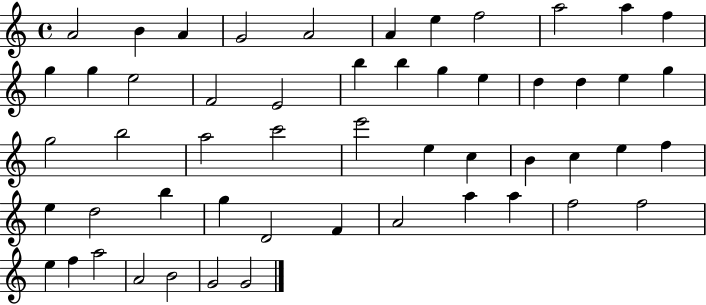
A4/h B4/q A4/q G4/h A4/h A4/q E5/q F5/h A5/h A5/q F5/q G5/q G5/q E5/h F4/h E4/h B5/q B5/q G5/q E5/q D5/q D5/q E5/q G5/q G5/h B5/h A5/h C6/h E6/h E5/q C5/q B4/q C5/q E5/q F5/q E5/q D5/h B5/q G5/q D4/h F4/q A4/h A5/q A5/q F5/h F5/h E5/q F5/q A5/h A4/h B4/h G4/h G4/h